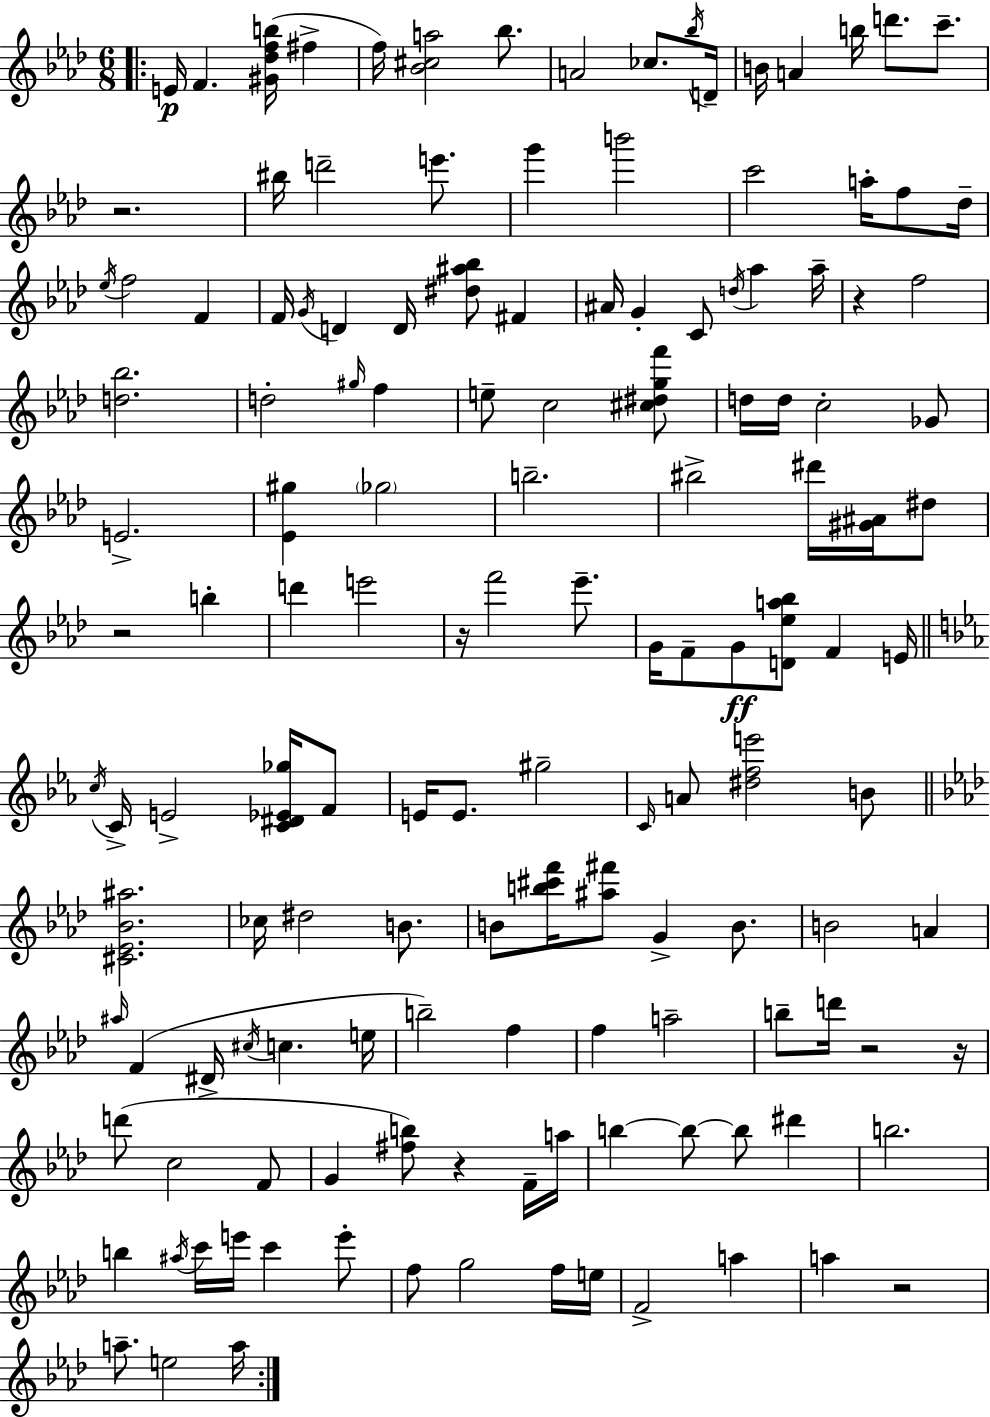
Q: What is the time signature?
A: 6/8